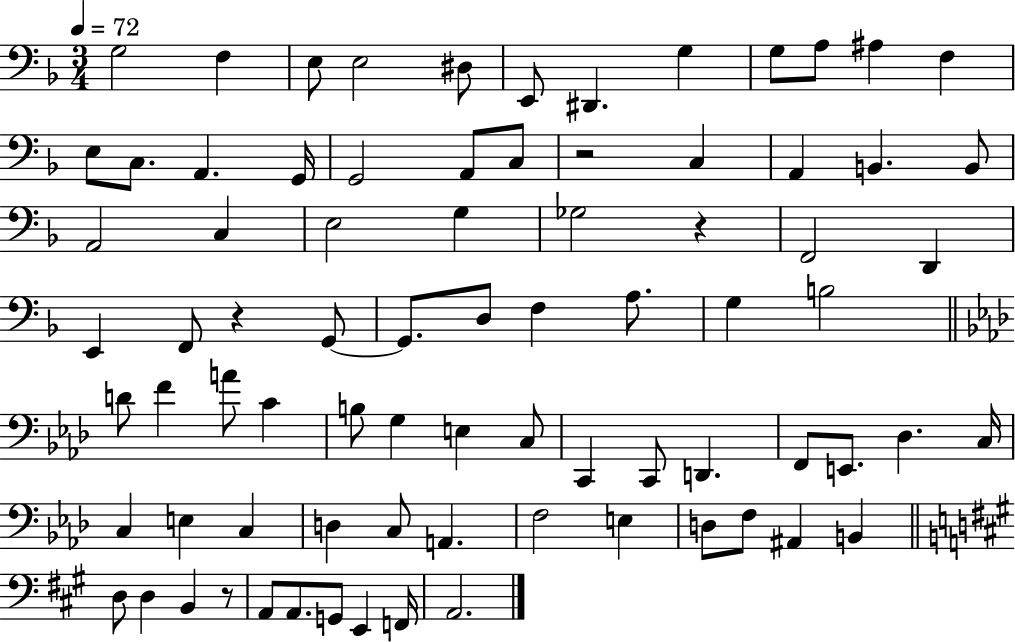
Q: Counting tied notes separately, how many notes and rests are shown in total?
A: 79